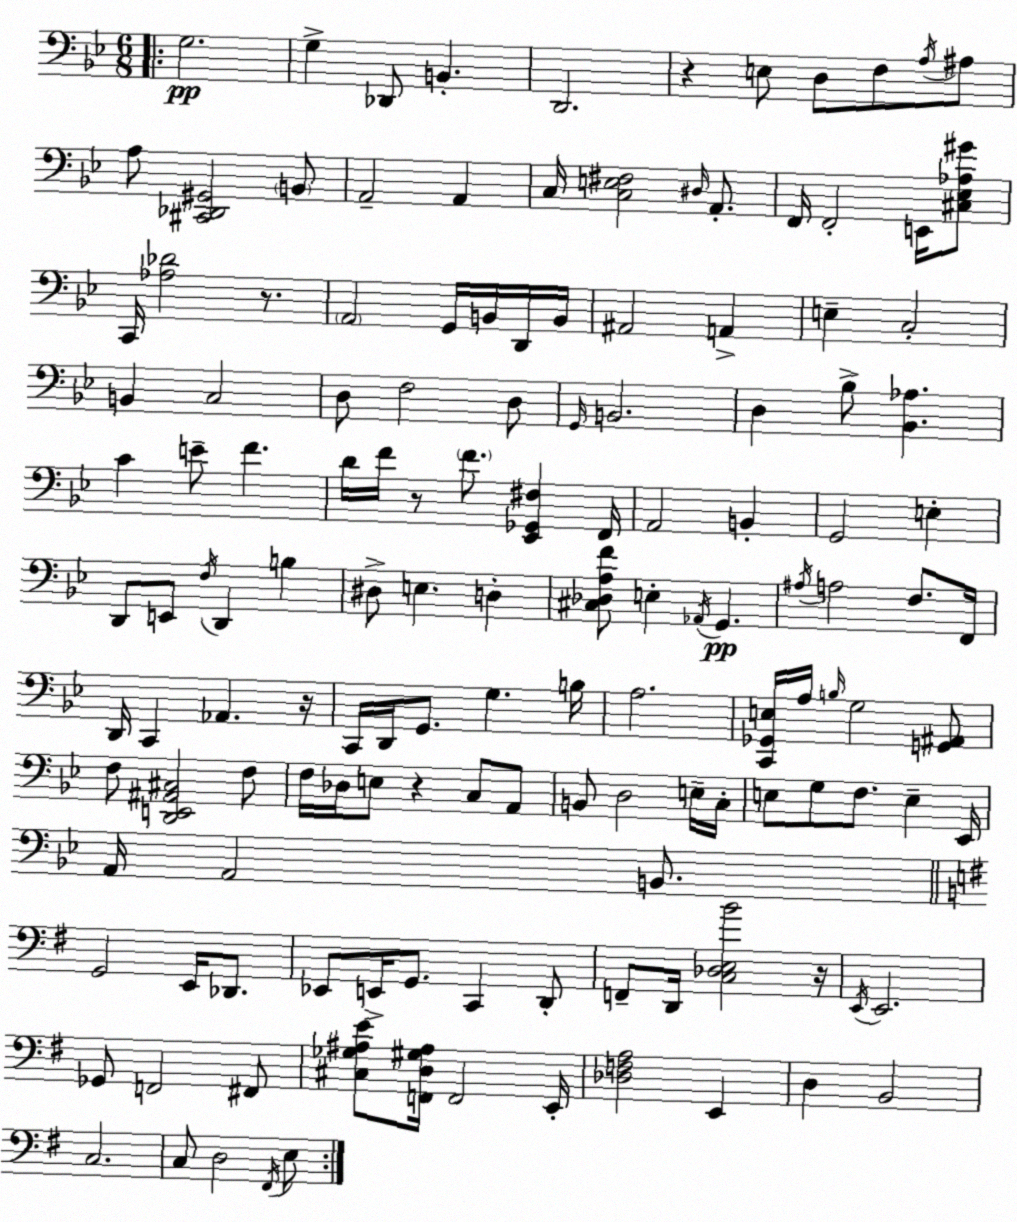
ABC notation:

X:1
T:
M:6/8
L:1/8
K:Gm clef=bass
|: !pp!G,6 | !accent!G,2 _D,, .=B,,3 | D,,6 | z2 =E, D, F, {/A,/2} ^A, |
A, [^C,,_D,,^G,,]4 =B,, | !tenuto!A,,4 A,,2 | C,/2 [C,=E,^F,]4 {^D,/2} .A,,3/2 | F,,/2 .F,,4 =E,,/2 [^C,_E,_A,^G] |
C,,/2 [_A,_D]4 z3/2 | A,,4 G,,/2 =B,,/2 D,,/2 =B,,/2 | ^A,,4 !accent!=A,,2 | !tenuto!=E,2 .C,4 |
=B,,2 C,4 | D, F,4 D, | {G,,/2} =B,,6 | D,2 !accent!B, [B,,_A,]3 |
C2 !tenuto!=E F3 | D/2 F/2 z F3/2 [E,,_G,,^F,]2 =F,,/2 | A,,4 .=B,,2 | G,,4 .=E,2 |
D,, =E,, {/F,/2} D,,2 =B,2 | !accent!^D, =E,3 .=D,2 | [^C,_D,A,F] .=E,2 {/_A,,/2} !pp!G,,3 | {/^A,/2} =A,4 F,3/2 F,,/2 |
D,,/2 C,,2 _A,,3 z/2 | C,,/2 D,,/2 G,,3/2 G,3 =B,/2 | A,6 | [C,,_G,,=E,]/2 A,/2 {=B,/2} =G,4 [=G,,^A,,] |
F, [D,,=E,,^A,,^C,]4 F, | F,/2 _D,/2 =E, z2 C, A,, | =B,, D,4 !tenuto!=E,/2 .C,/2 | =E, G, F,3/2 !tenuto!=E,2 _E,,/2 |
A,,/2 A,,4 =B,,3/2 ||
K:G clef=bass
G,,4 E,,/2 _D,,3/2 | _E,, !accent!=E,,/2 G,,3/2 C,,2 .D,, | !tenuto!=F,, D,,/2 [C,_D,E,B]4 z/2 | {/E,,/2} E,,6 |
_G,, =F,,4 ^F,, | [^C,_G,^A,E] [=F,,D,^G,^A,]/2 =F,,4 .E,,/2 | [_D,=F,A,]4 E,,2 | D,2 B,,4 |
C,6 | C, D,4 {/F,,/2} E, :|